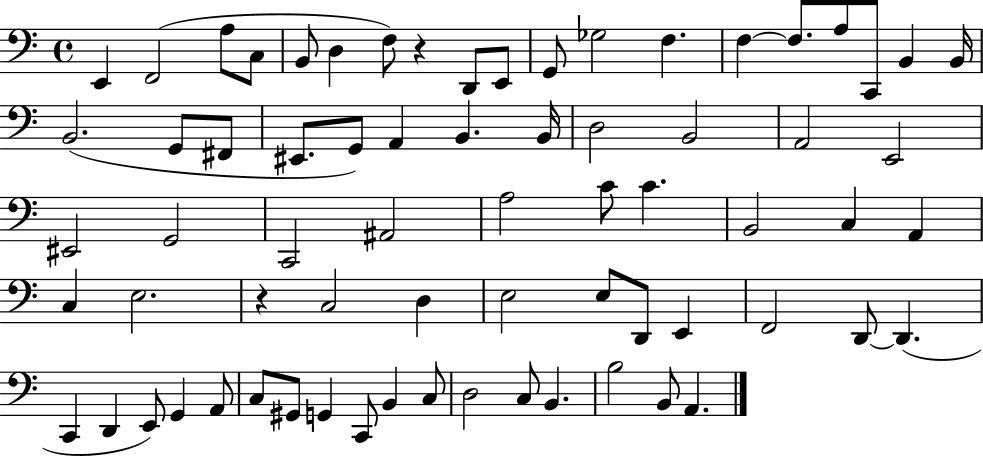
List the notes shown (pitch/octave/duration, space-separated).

E2/q F2/h A3/e C3/e B2/e D3/q F3/e R/q D2/e E2/e G2/e Gb3/h F3/q. F3/q F3/e. A3/e C2/e B2/q B2/s B2/h. G2/e F#2/e E#2/e. G2/e A2/q B2/q. B2/s D3/h B2/h A2/h E2/h E#2/h G2/h C2/h A#2/h A3/h C4/e C4/q. B2/h C3/q A2/q C3/q E3/h. R/q C3/h D3/q E3/h E3/e D2/e E2/q F2/h D2/e D2/q. C2/q D2/q E2/e G2/q A2/e C3/e G#2/e G2/q C2/e B2/q C3/e D3/h C3/e B2/q. B3/h B2/e A2/q.